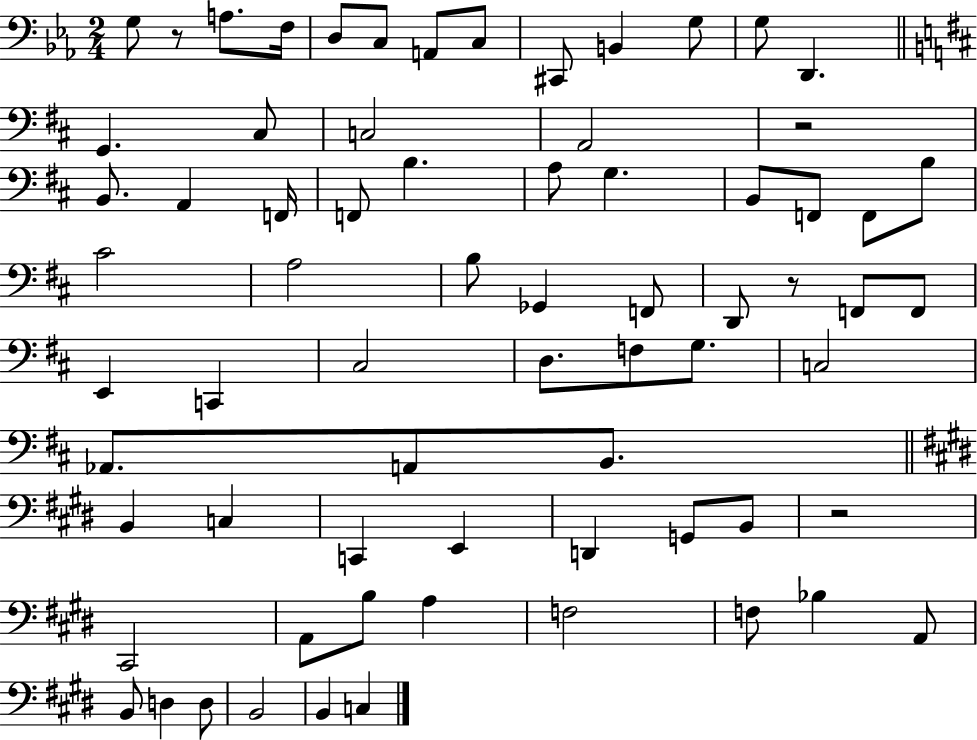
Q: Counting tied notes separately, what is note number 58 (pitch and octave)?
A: F3